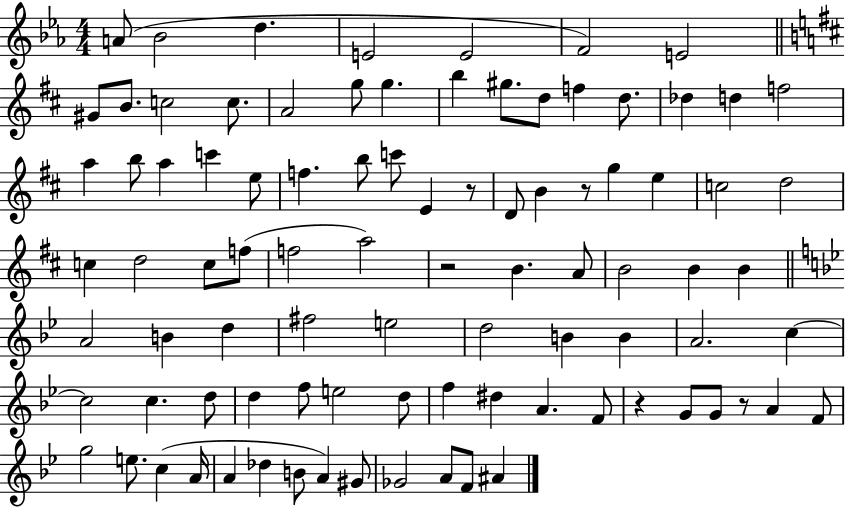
A4/e Bb4/h D5/q. E4/h E4/h F4/h E4/h G#4/e B4/e. C5/h C5/e. A4/h G5/e G5/q. B5/q G#5/e. D5/e F5/q D5/e. Db5/q D5/q F5/h A5/q B5/e A5/q C6/q E5/e F5/q. B5/e C6/e E4/q R/e D4/e B4/q R/e G5/q E5/q C5/h D5/h C5/q D5/h C5/e F5/e F5/h A5/h R/h B4/q. A4/e B4/h B4/q B4/q A4/h B4/q D5/q F#5/h E5/h D5/h B4/q B4/q A4/h. C5/q C5/h C5/q. D5/e D5/q F5/e E5/h D5/e F5/q D#5/q A4/q. F4/e R/q G4/e G4/e R/e A4/q F4/e G5/h E5/e. C5/q A4/s A4/q Db5/q B4/e A4/q G#4/e Gb4/h A4/e F4/e A#4/q